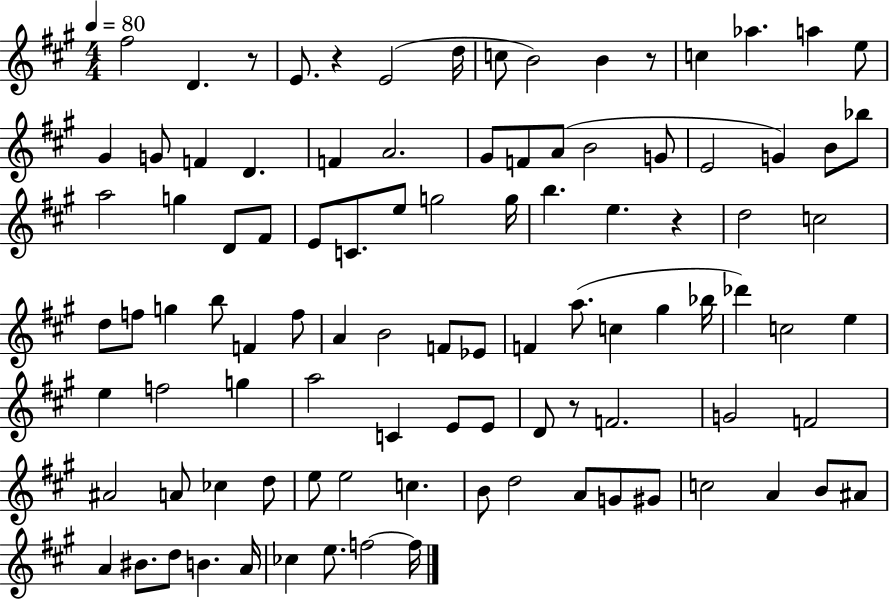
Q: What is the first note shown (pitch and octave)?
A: F#5